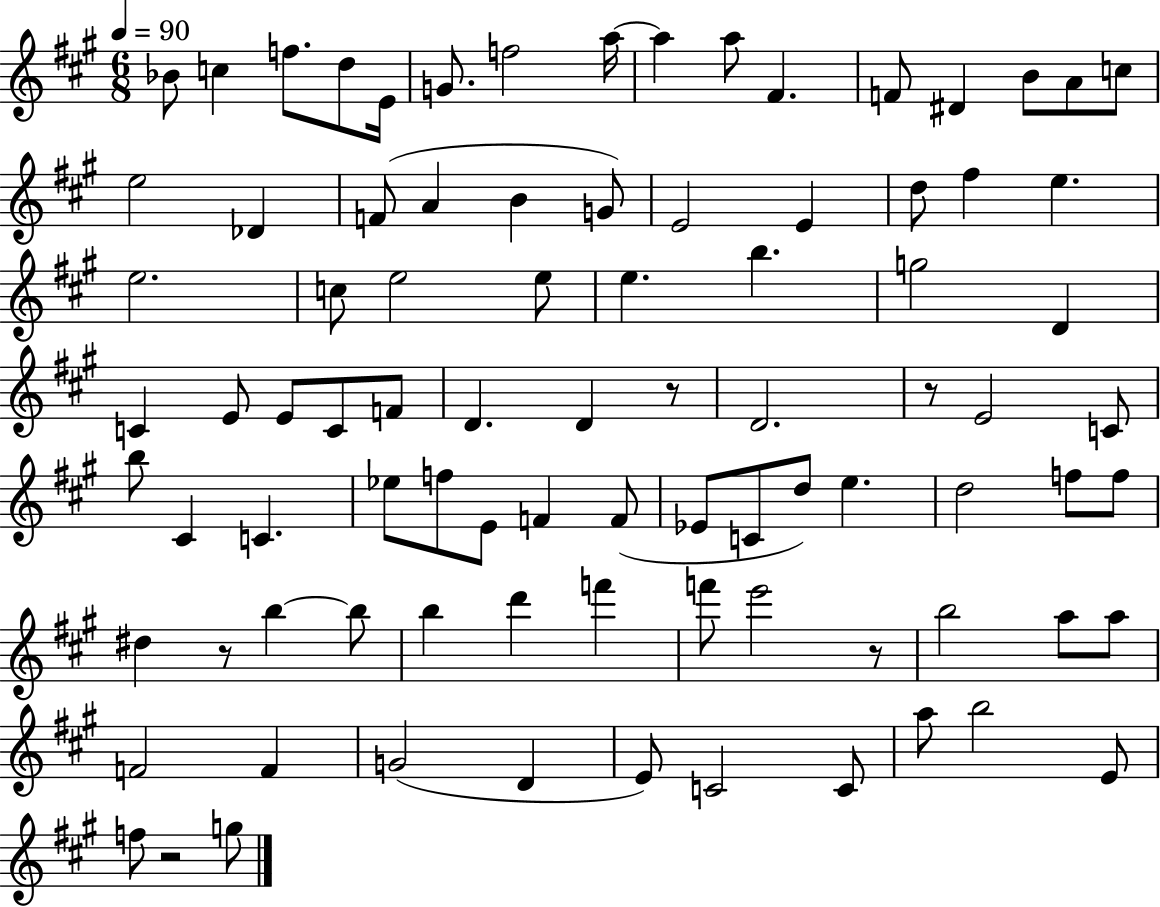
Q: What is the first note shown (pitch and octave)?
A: Bb4